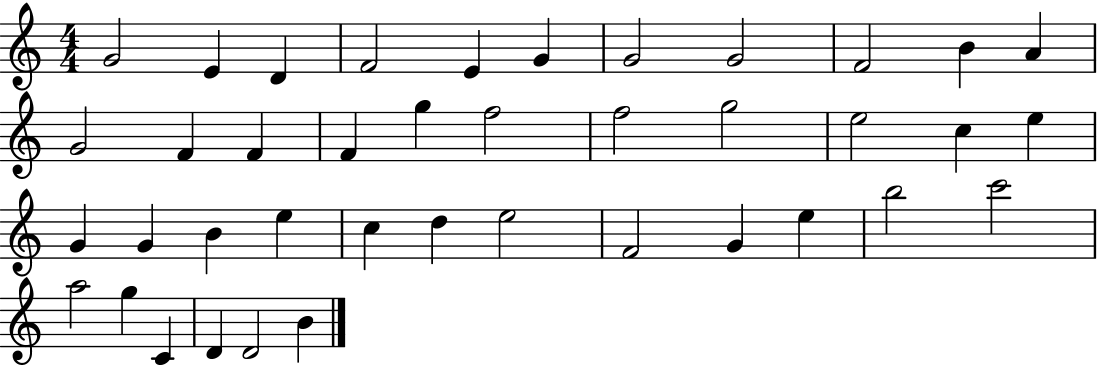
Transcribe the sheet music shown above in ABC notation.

X:1
T:
M:4/4
L:1/8
K:C
G4 E2 D2 | F4 E2 G2 | G4 G4 | F4 B2 A2 |
G4 F2 F2 | F2 g2 f4 | f4 g4 | e4 c2 e2 |
G2 G2 B2 e2 | c2 d2 e4 | F4 G2 e2 | b4 c'4 |
a4 g2 C2 | D2 D4 B2 |]